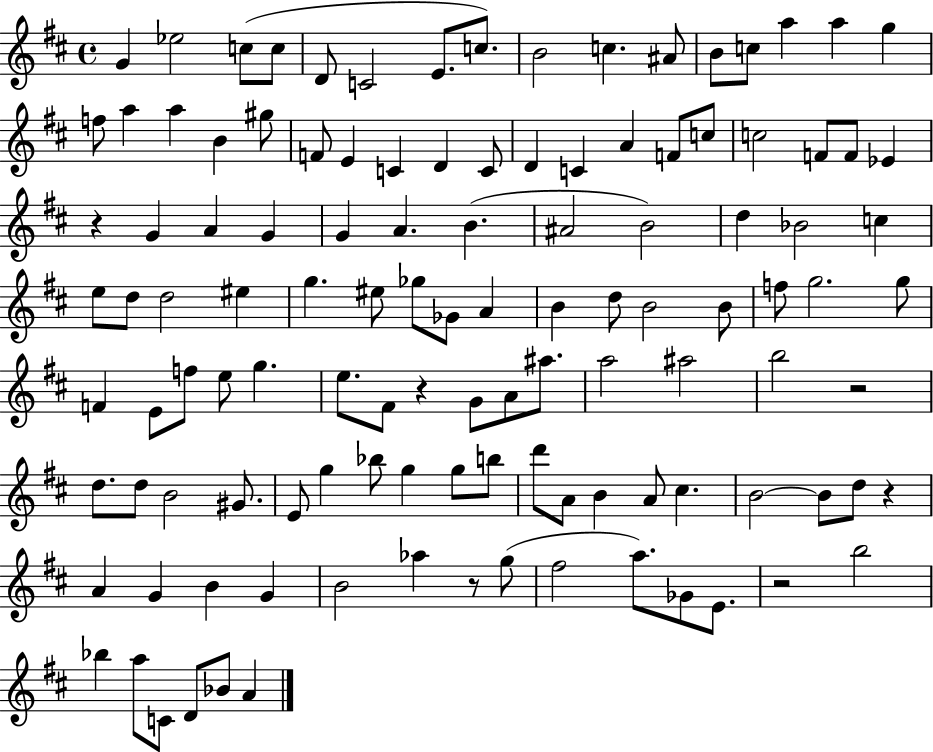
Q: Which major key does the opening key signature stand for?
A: D major